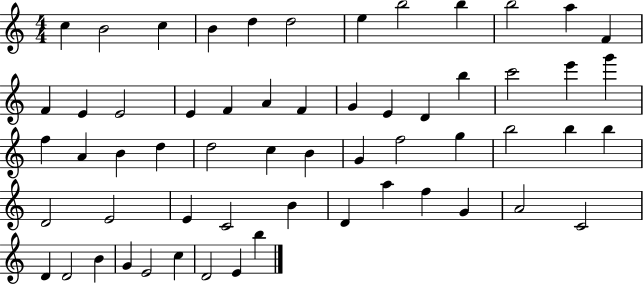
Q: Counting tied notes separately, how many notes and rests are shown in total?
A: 59